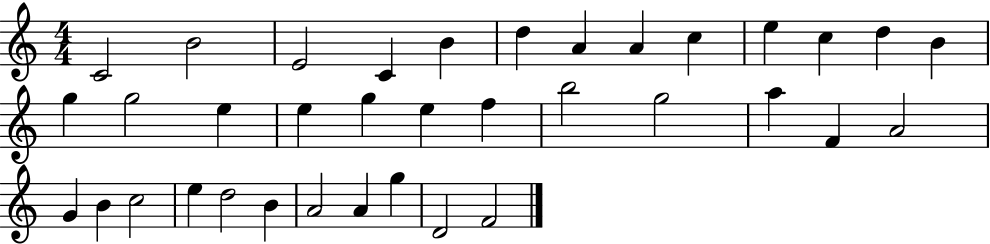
C4/h B4/h E4/h C4/q B4/q D5/q A4/q A4/q C5/q E5/q C5/q D5/q B4/q G5/q G5/h E5/q E5/q G5/q E5/q F5/q B5/h G5/h A5/q F4/q A4/h G4/q B4/q C5/h E5/q D5/h B4/q A4/h A4/q G5/q D4/h F4/h